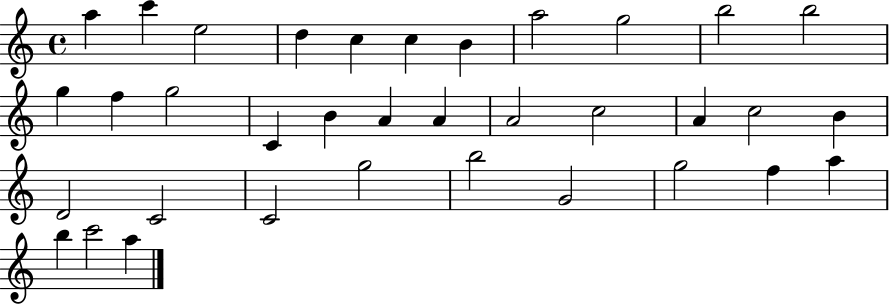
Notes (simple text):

A5/q C6/q E5/h D5/q C5/q C5/q B4/q A5/h G5/h B5/h B5/h G5/q F5/q G5/h C4/q B4/q A4/q A4/q A4/h C5/h A4/q C5/h B4/q D4/h C4/h C4/h G5/h B5/h G4/h G5/h F5/q A5/q B5/q C6/h A5/q